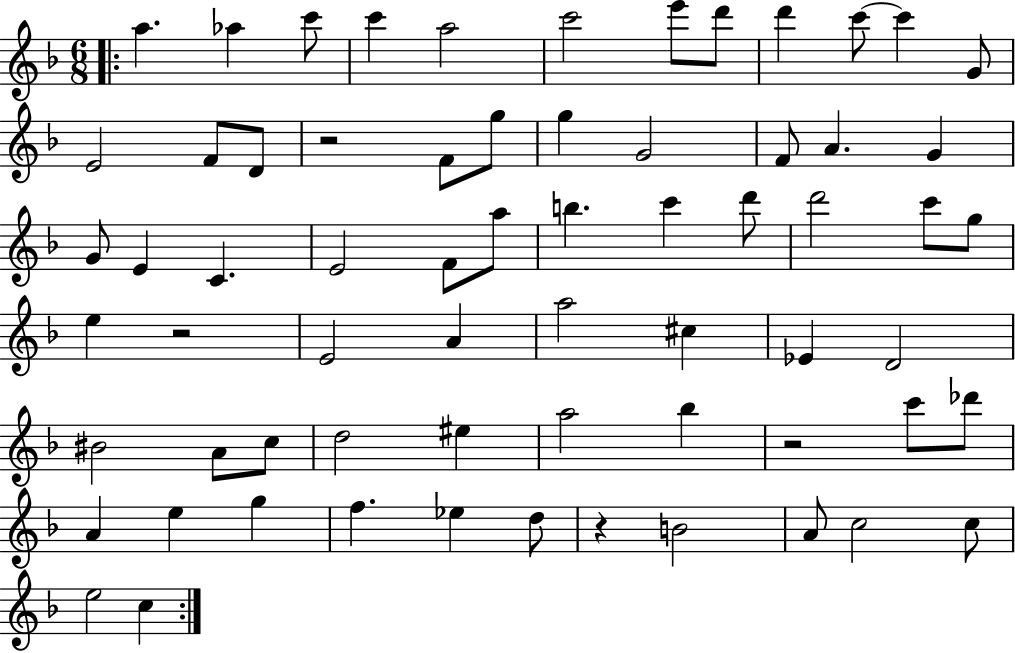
X:1
T:
M:6/8
L:1/8
K:F
|: a3 _a2 c' | c'2 a4 | c'4 e' d' | d'2 c'- c'2 G |
E4 F D | z4 F g | g2 G4 | F A3 G2 |
G E2 C3 | E4 F a | =b3 c'2 d' | d'4 c' g |
e2 z4 | E4 A2 | a4 ^c2 | _E2 D4 |
^B4 A c | d4 ^e2 | a4 b2 | z4 c' _d' |
A2 e2 g2 | f3 _e2 d | z2 =B4 | A c4 c |
e4 c2 :|